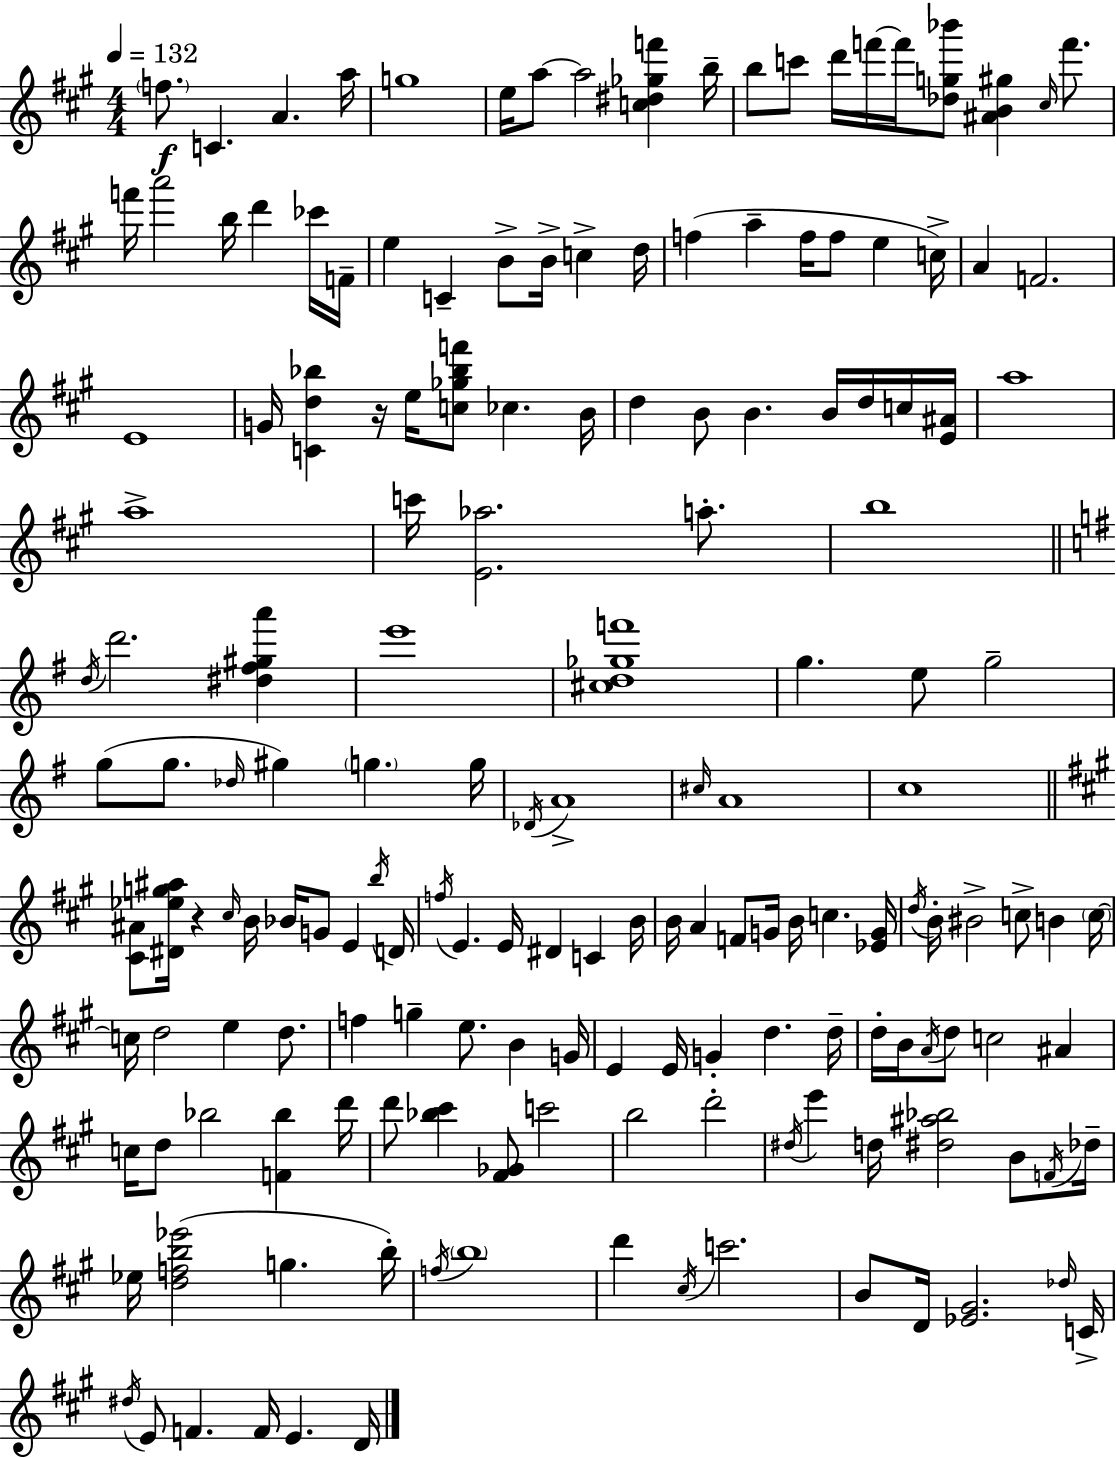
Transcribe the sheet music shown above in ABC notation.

X:1
T:
M:4/4
L:1/8
Q:1/4=132
K:A
!f!=f3/2 =C3 A3 a/2 | =g8 | e/2 a- a4 [=c^d_g=f']2 !tenuto!b/2 | b =c' d'/2 =f'/2- =f'/2 [_d=g_b'] [^A=B^g]2 {^c/2} =f'3/2 |
=f'/2 a'4 b/2 d'2 _c'/2 !tenuto!=F/2 | e2 !tenuto!=C2 !accent!B !accent!B/2 !accent!=c2 d/2 | (=f2 !tenuto!a2 =f/2 =f e2 !accent!=c/2) | A2 =F6 |
E8 | =G/2 [=Cd_b]2 z/2 e/2 [=c_g_b=f'] _c3 =B/2 | d2 B B3 B/2 d/2 =c/2 [E^A]/2 | a8 |
!accent!a8 | =c'/2 [E_a]6 .=a3/2 | b8 ||
K:G
{/d/2} d'6 [^df^ga']2 | e'8 | [^cd_g=f']8 | g3 e !tenuto!g4 |
(g g3/2 {_d/2} ^g2) =g3 =g/2 | {/_D/2} !accent!A8 | {^c/2} A8 | c8 ||
K:A
[C^A] [^D_e=g^a]/2 z2 {c/2} B/2 _B/2 =G =E2 {/=b/2} =D/2 | {/=f/2} E3 E/2 ^D2 =C2 B/2 | B/2 A2 =F =G/2 B/2 =c3 [_E=G]/2 | {/d/2} .B/2 !accent!^B4 !accent!=c =B2 =c/2- |
=c/2 d4 e2 d3/2 | =f2 !tenuto!=g2 e3/2 B2 =G/2 | E2 E/2 .=G2 d3 !tenuto!d/2 | .d/2 B/2 {/A/2} d =c4 ^A2 |
=c/2 d _b4 [=F_b]2 d'/2 | d' [_bc']2 [F_G] =c'4 | b4 .d'4 | {/^d/2} e'2 =d/2 [^d^a_b]4 =B {/=F/2} !tenuto!_d/2 |
_e/2 ([d=fb_e']4 =g3 .b/2) | {/=f/2} b8 | d'2 {/c/2} =c'6 | B D/2 [_EG]6 {_d/2} !accent!=C/2 |
{/^d/2} E =F3 =F/2 E3 =D/2 |]